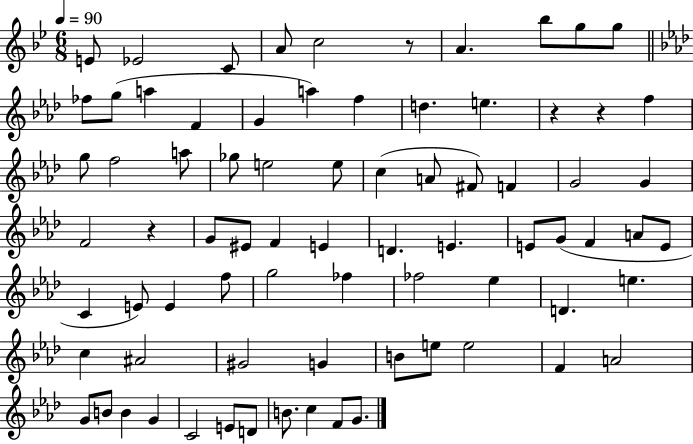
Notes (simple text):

E4/e Eb4/h C4/e A4/e C5/h R/e A4/q. Bb5/e G5/e G5/e Fb5/e G5/e A5/q F4/q G4/q A5/q F5/q D5/q. E5/q. R/q R/q F5/q G5/e F5/h A5/e Gb5/e E5/h E5/e C5/q A4/e F#4/e F4/q G4/h G4/q F4/h R/q G4/e E#4/e F4/q E4/q D4/q. E4/q. E4/e G4/e F4/q A4/e E4/e C4/q E4/e E4/q F5/e G5/h Fb5/q Fb5/h Eb5/q D4/q. E5/q. C5/q A#4/h G#4/h G4/q B4/e E5/e E5/h F4/q A4/h G4/e B4/e B4/q G4/q C4/h E4/e D4/e B4/e. C5/q F4/e G4/e.